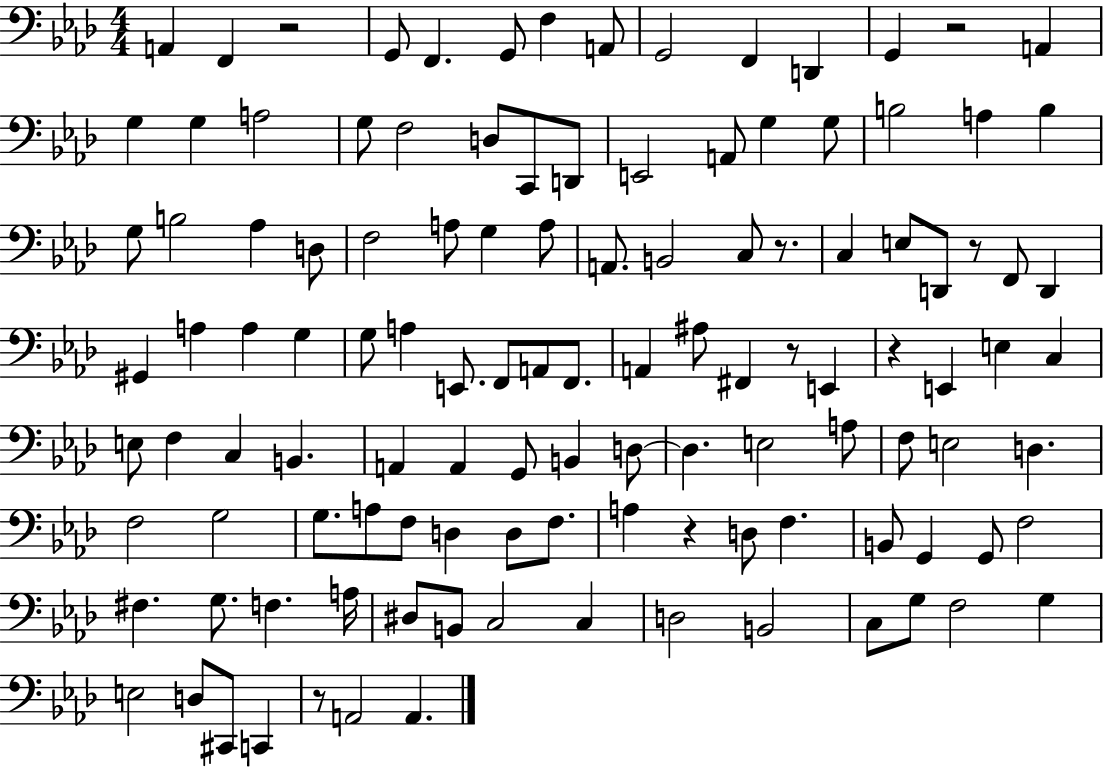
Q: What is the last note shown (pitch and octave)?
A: A2